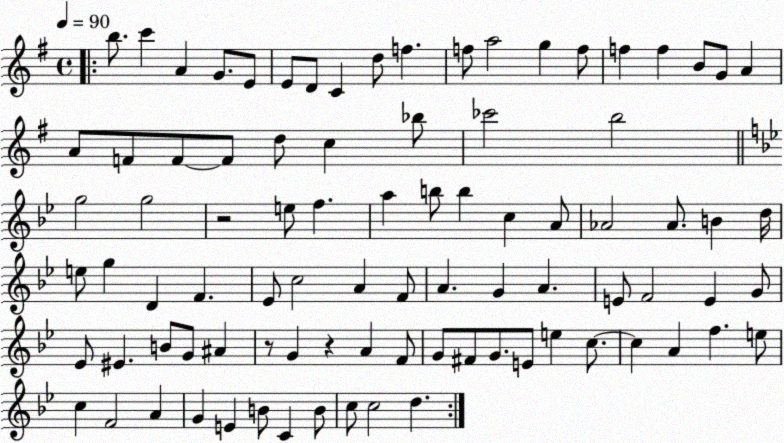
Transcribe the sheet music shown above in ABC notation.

X:1
T:
M:C
L:1/8
Q:1/4=90
K:G
|: b3/2 c'2 A2 G3/2 E | E D C2 d =f3 | =f a4 g2 =f | =f2 =f2 B G A2 |
A =F =F- =F d c2 _b | _c'4 b4 ||
K:Gm
g4 g4 | z4 =e f3 | a2 =b =b2 c2 A | _A4 _A3/2 =B2 d/2 |
=e g2 D2 F3 | E c4 A2 F | A3 G2 A3 | =E F4 =E2 G |
E ^E3 =B G ^A2 | z G2 z2 A2 F | G ^F G3/2 =E =e2 c3/2- | c2 A2 f3 =e |
c2 F4 A2 | G2 =E2 =B C2 =B | c c4 d3 :|